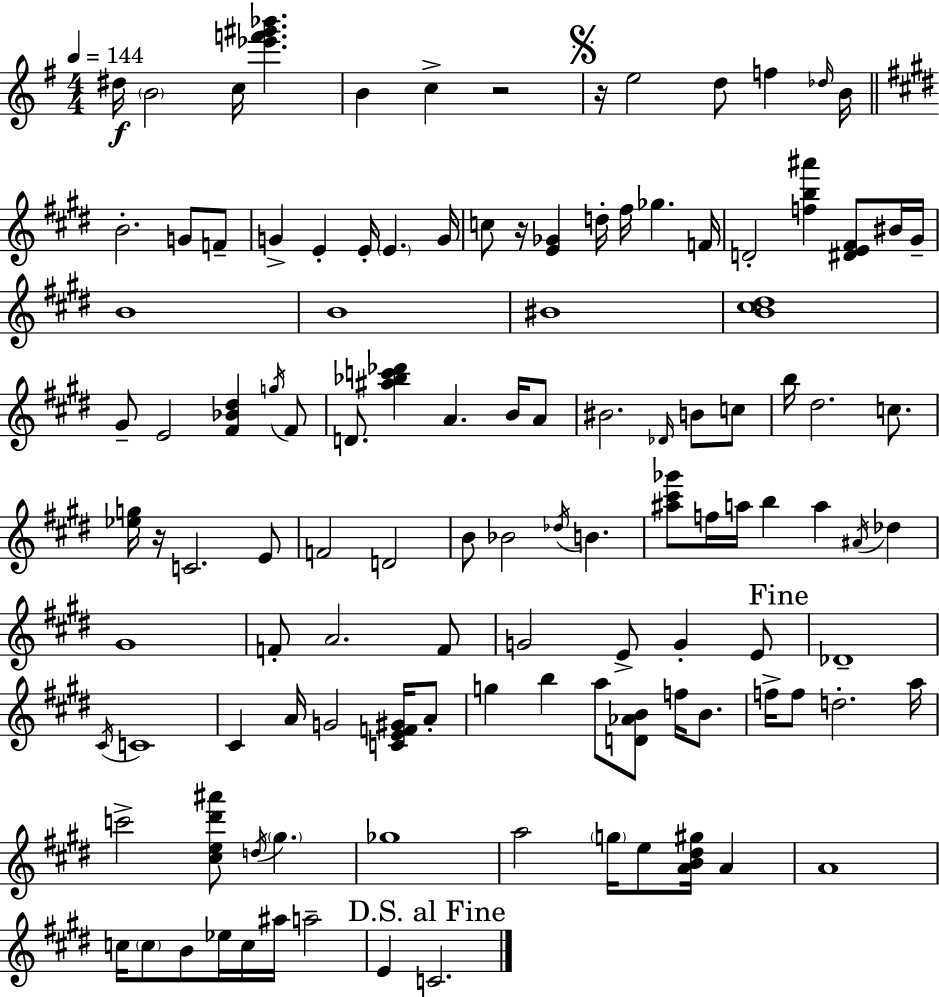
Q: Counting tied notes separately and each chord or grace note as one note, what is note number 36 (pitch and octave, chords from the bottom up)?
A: E4